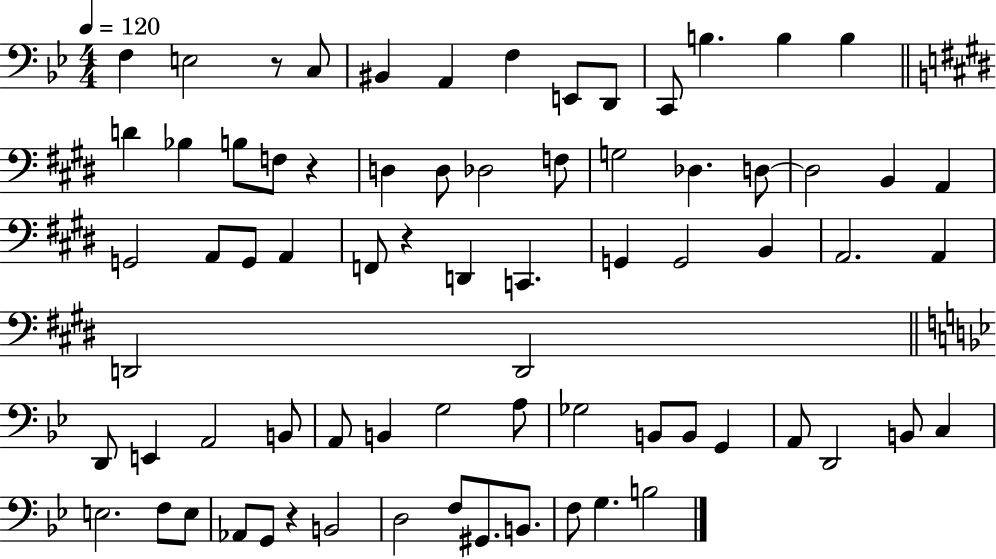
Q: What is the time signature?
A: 4/4